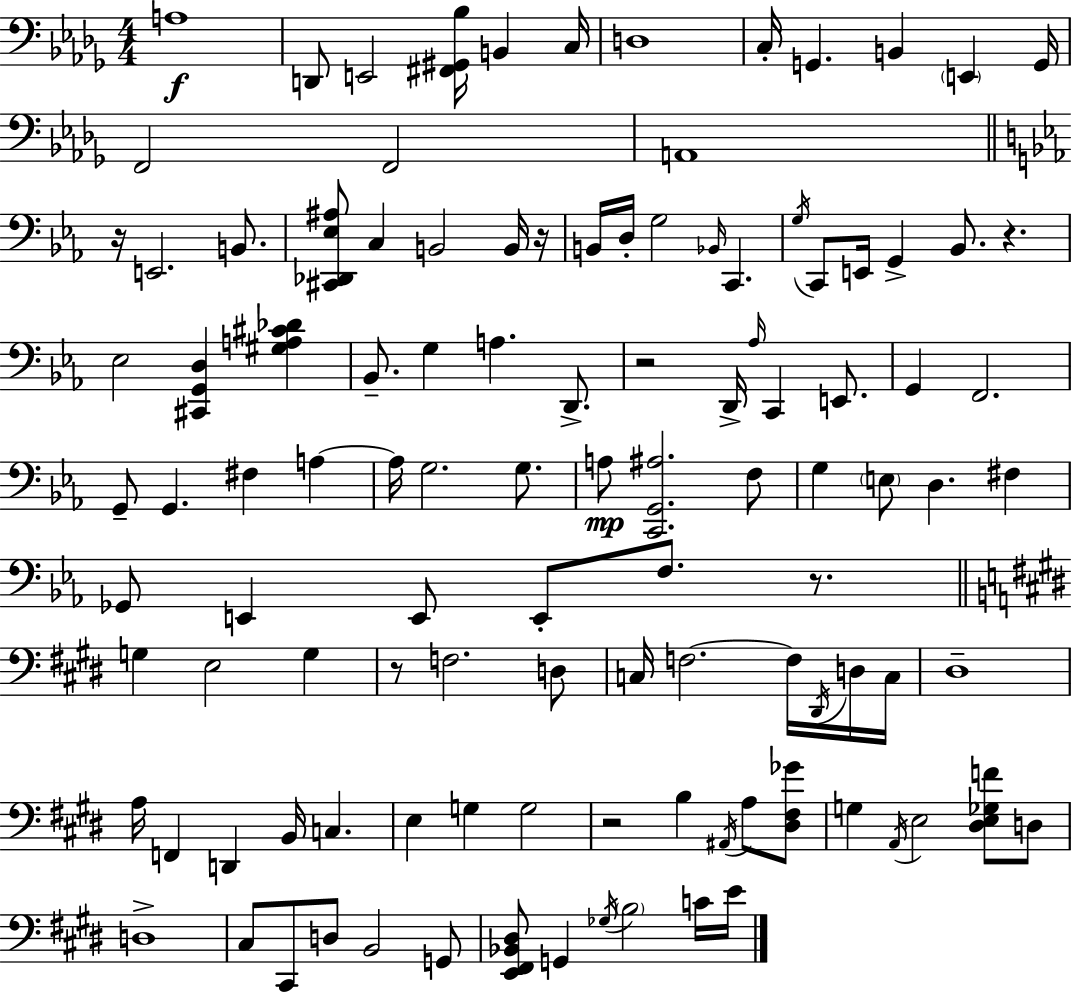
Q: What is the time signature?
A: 4/4